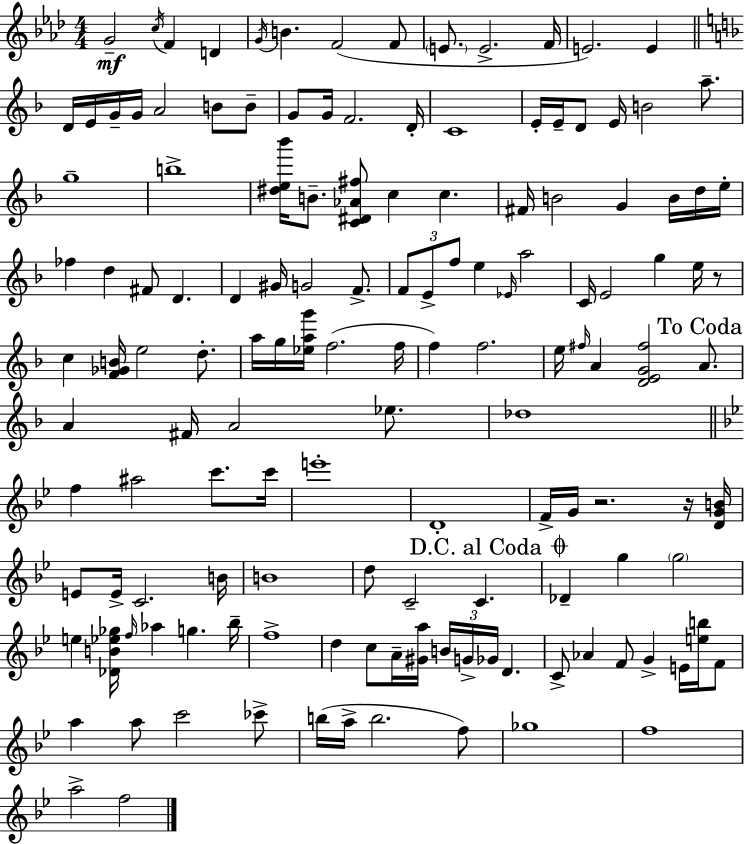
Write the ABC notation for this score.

X:1
T:
M:4/4
L:1/8
K:Fm
!mf!!tenuto!G4 {/c/2} F2 =D2 | {/G/2} =B3 (F4 F | =E3/2 !accent!=E6 F/2 | =E6) =E2 ||
K:F
D/2 E/2 !tenuto!G/2 G/2 A4 =B !tenuto!=B | G G/2 F6 .D/2 | C8 | .E/2 !tenuto!E/2 D E/2 =B4 !tenuto!a3/2 |
!tenuto!g8 | !accent!=b8 | [^deb']/2 !tenuto!=B3/2 [C^D_A^f] c2 c3 | ^F/2 =B4 G2 =B/2 d/2 .e/2 |
_f2 d2 ^F D3 | D2 ^G/2 =G4 !accent!F3/2 | (3F !accent!E f e2 {_E/2} a4 | C/2 E4 g2 e/2 z |
c2 [F_G=B]/2 e4 .d3/2 | a/2 g/2 [_eag']/2 (f6 f/2 | f2) f6 | e/2 {^f/2} A2 [DEG^f]4 A3/2 "^To Coda"|
A2 ^F/2 A4 _e3/2 | _d8 ||
K:Bb
f2 ^a4 c'3/2 c'/2 | .=e'8 | .D8 | !accent!F/2 G/2 z6 z/2 [DG=B]/2 |
=E !accent!=E/2 C6 =B/2 | =B8 | d !tenuto!C4 C3 "^D.C. al Coda"| !coda!!tenuto!_D2 g2 g4 |
=e2 [_D=B_e_g]/2 {f/2} _a2 =g3 !tenuto!_b/2 | !accent!f8 | d2 c !tenuto!A/2 [^Ga]/2 (3=B/2 !accent!=G/2 _G/2 D3 | !accent!C _A2 F !accent!G2 =E/2 [=e=b]/2 F |
a2 a c'4 !accent!_c' | (=b/2 !accent!a/2 =b6 f) | _g8 | f8 |
!accent!a4 f4 |]